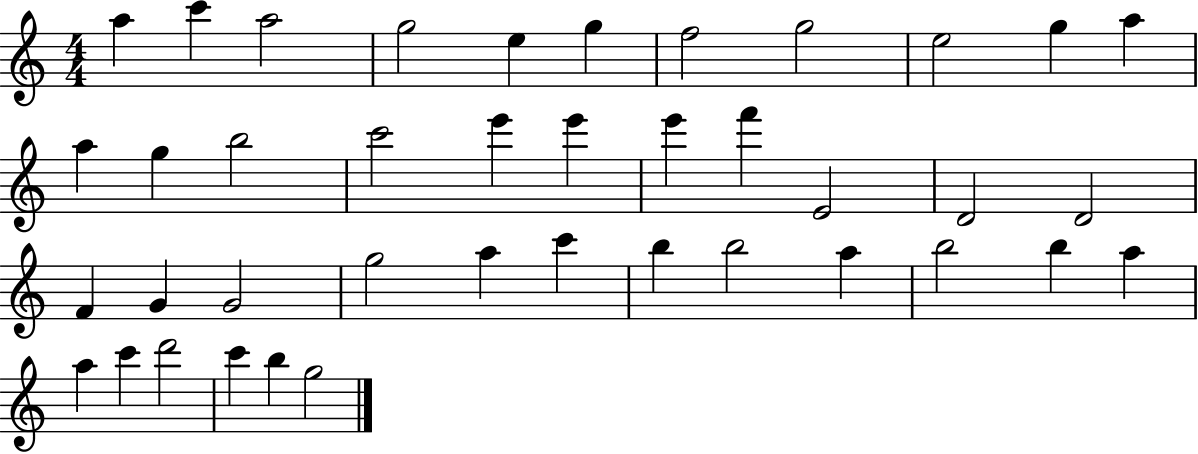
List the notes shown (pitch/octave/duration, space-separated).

A5/q C6/q A5/h G5/h E5/q G5/q F5/h G5/h E5/h G5/q A5/q A5/q G5/q B5/h C6/h E6/q E6/q E6/q F6/q E4/h D4/h D4/h F4/q G4/q G4/h G5/h A5/q C6/q B5/q B5/h A5/q B5/h B5/q A5/q A5/q C6/q D6/h C6/q B5/q G5/h